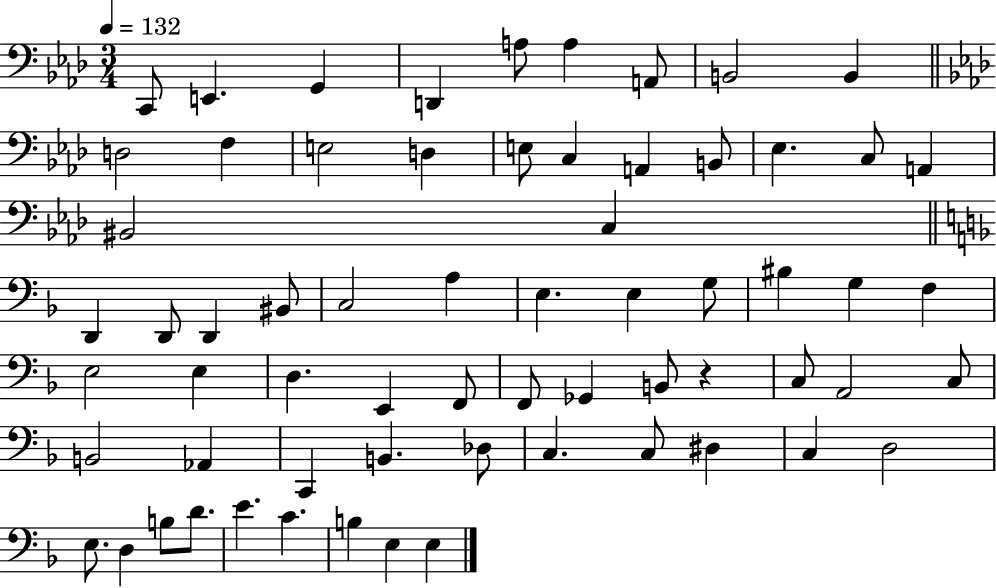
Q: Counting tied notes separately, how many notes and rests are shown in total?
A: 65